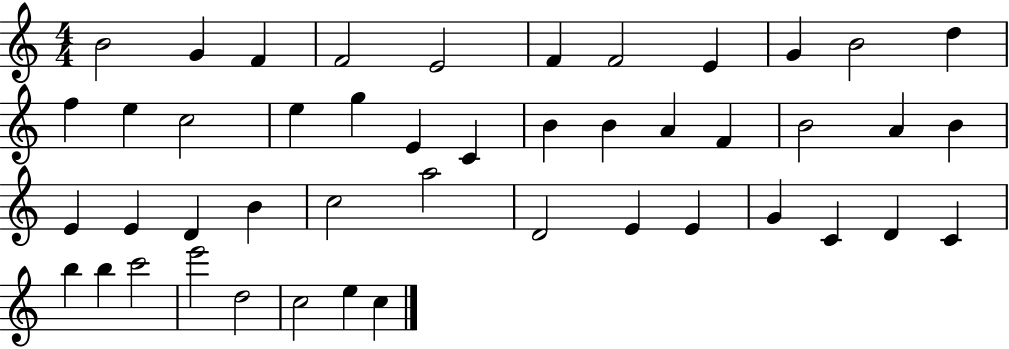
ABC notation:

X:1
T:
M:4/4
L:1/8
K:C
B4 G2 F2 | F4 E4 | F2 F4 E2 | G2 B4 d2 |
f2 e2 c4 | e2 g2 E2 C2 | B2 B2 A2 F2 | B4 A2 B2 |
E2 E2 D2 B2 | c4 a4 | D4 E2 E2 | G2 C2 D2 C2 |
b2 b2 c'4 | e'4 d4 | c4 e2 c2 |]